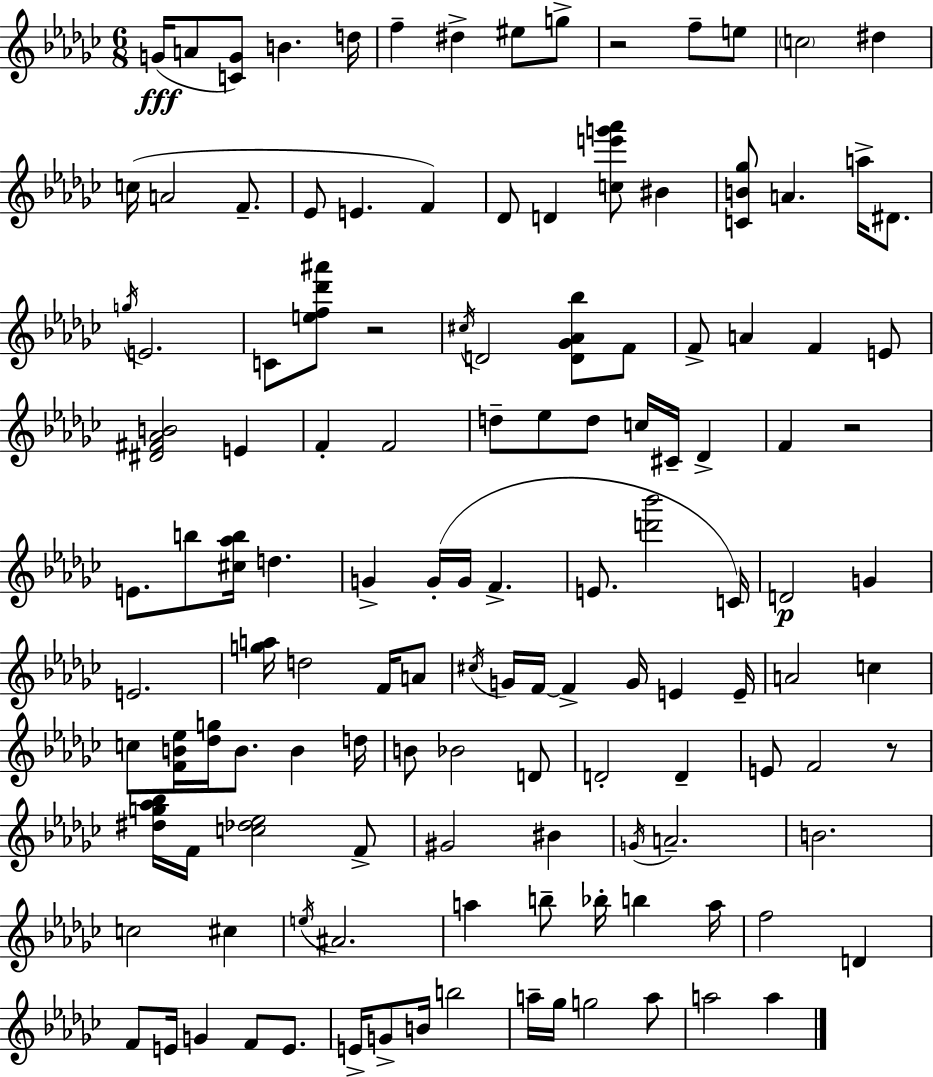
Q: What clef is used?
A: treble